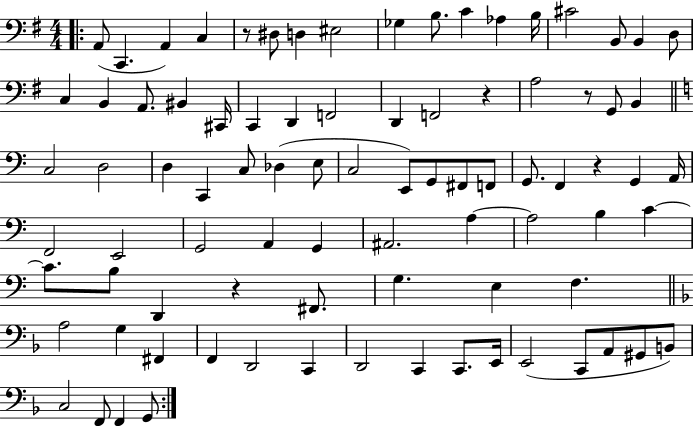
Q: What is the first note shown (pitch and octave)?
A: A2